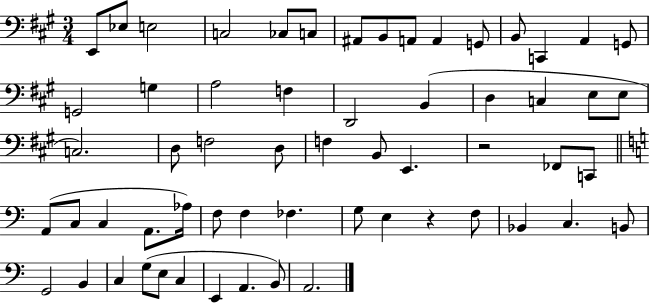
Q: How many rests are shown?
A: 2